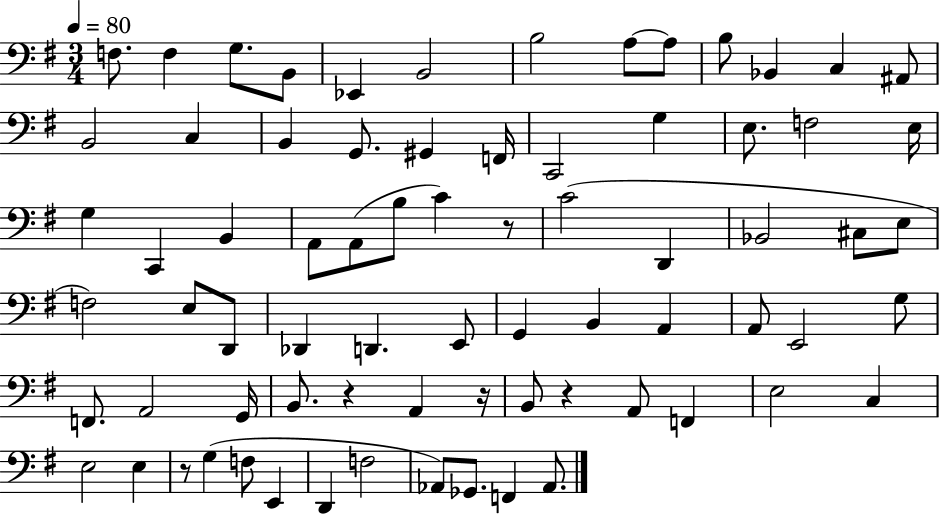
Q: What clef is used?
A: bass